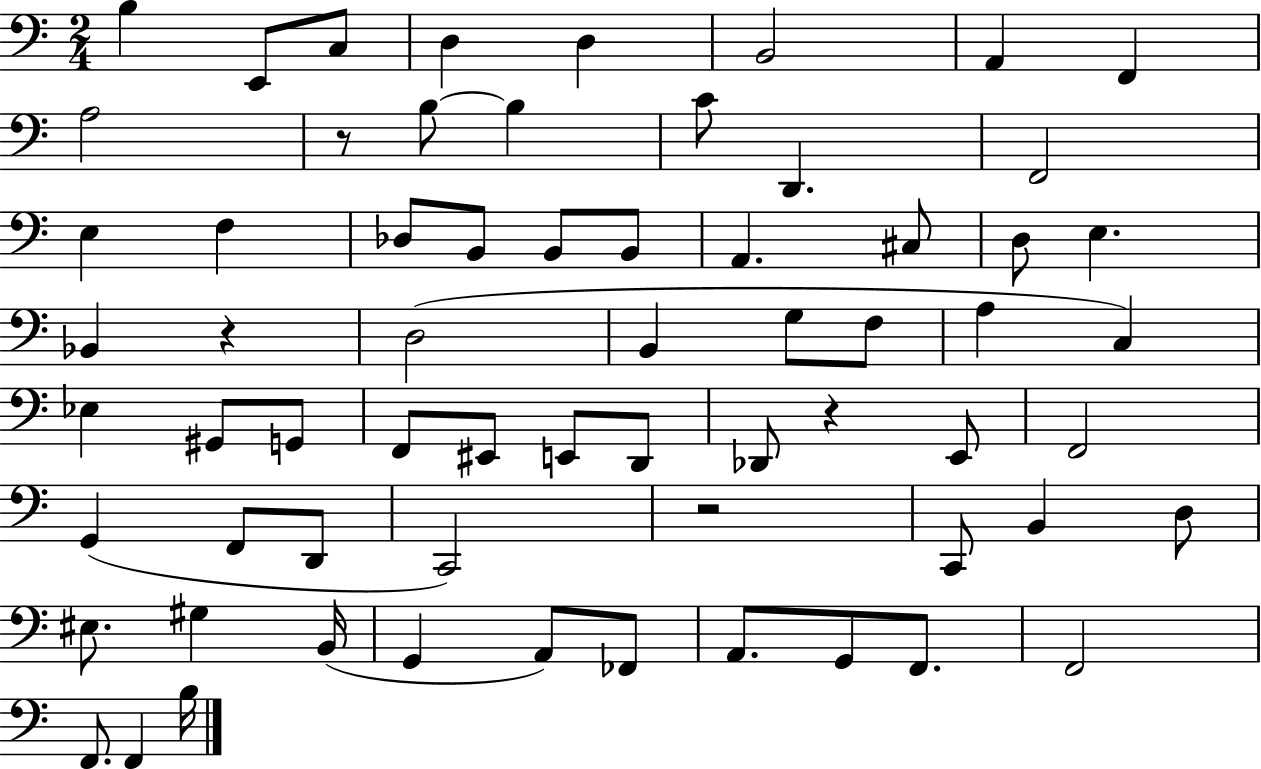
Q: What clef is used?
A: bass